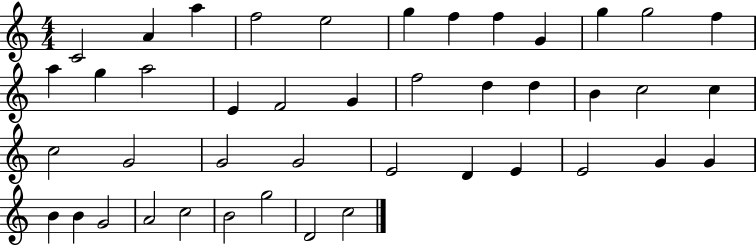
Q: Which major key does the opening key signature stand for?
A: C major